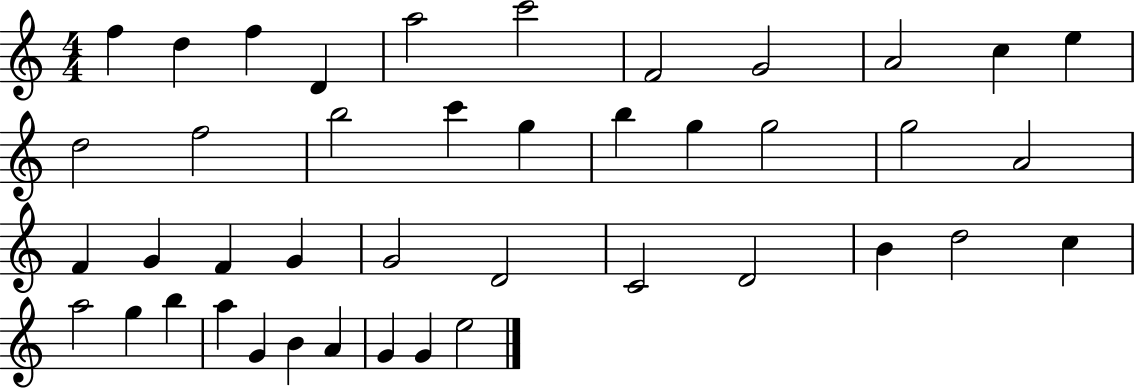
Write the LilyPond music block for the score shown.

{
  \clef treble
  \numericTimeSignature
  \time 4/4
  \key c \major
  f''4 d''4 f''4 d'4 | a''2 c'''2 | f'2 g'2 | a'2 c''4 e''4 | \break d''2 f''2 | b''2 c'''4 g''4 | b''4 g''4 g''2 | g''2 a'2 | \break f'4 g'4 f'4 g'4 | g'2 d'2 | c'2 d'2 | b'4 d''2 c''4 | \break a''2 g''4 b''4 | a''4 g'4 b'4 a'4 | g'4 g'4 e''2 | \bar "|."
}